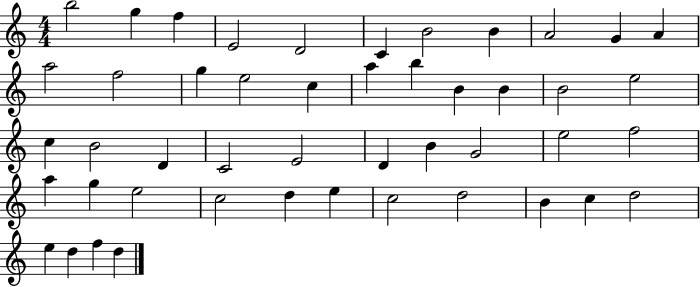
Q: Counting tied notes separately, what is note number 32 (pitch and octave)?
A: F5